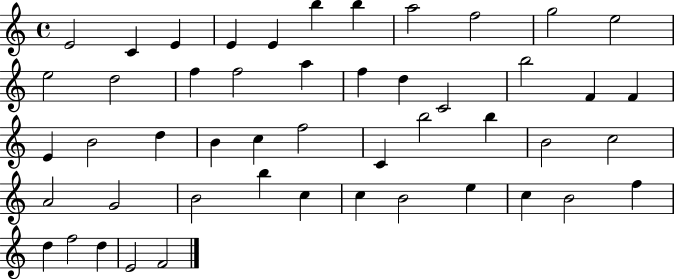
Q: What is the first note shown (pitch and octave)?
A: E4